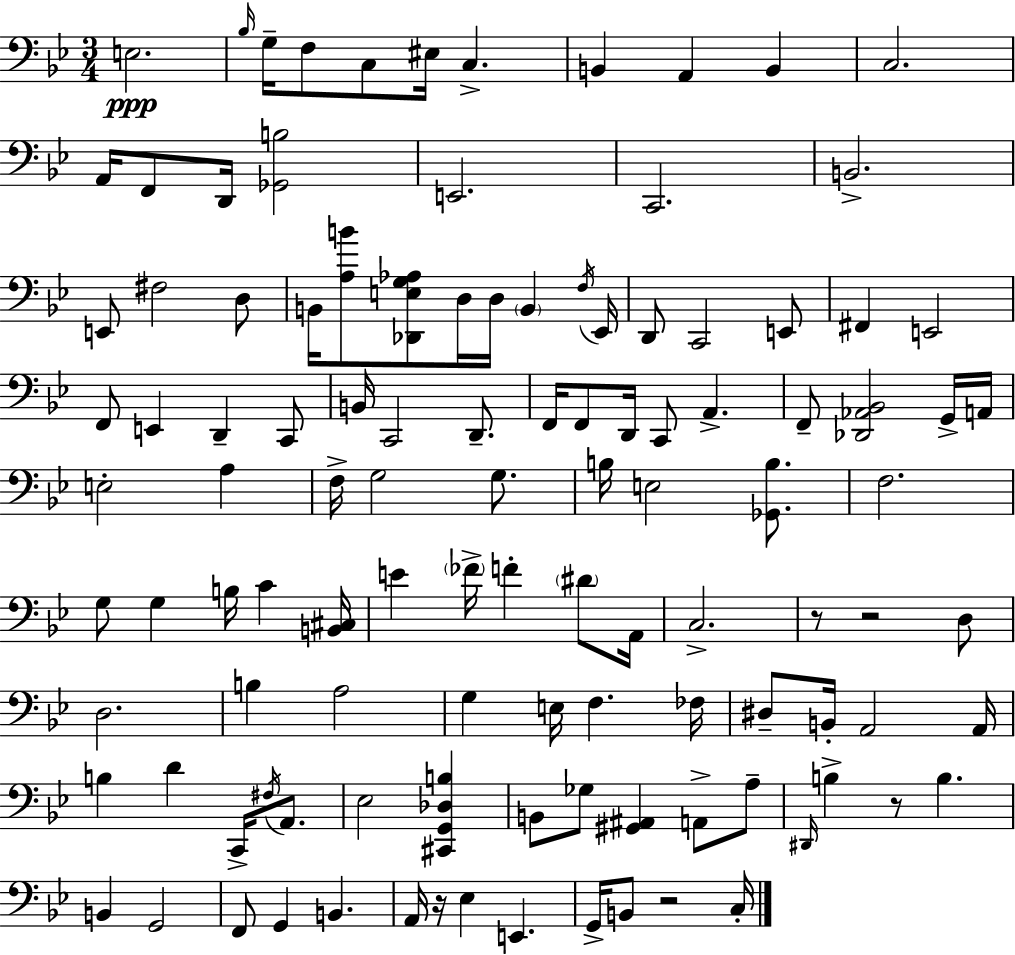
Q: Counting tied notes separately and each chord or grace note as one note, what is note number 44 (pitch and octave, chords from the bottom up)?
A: D2